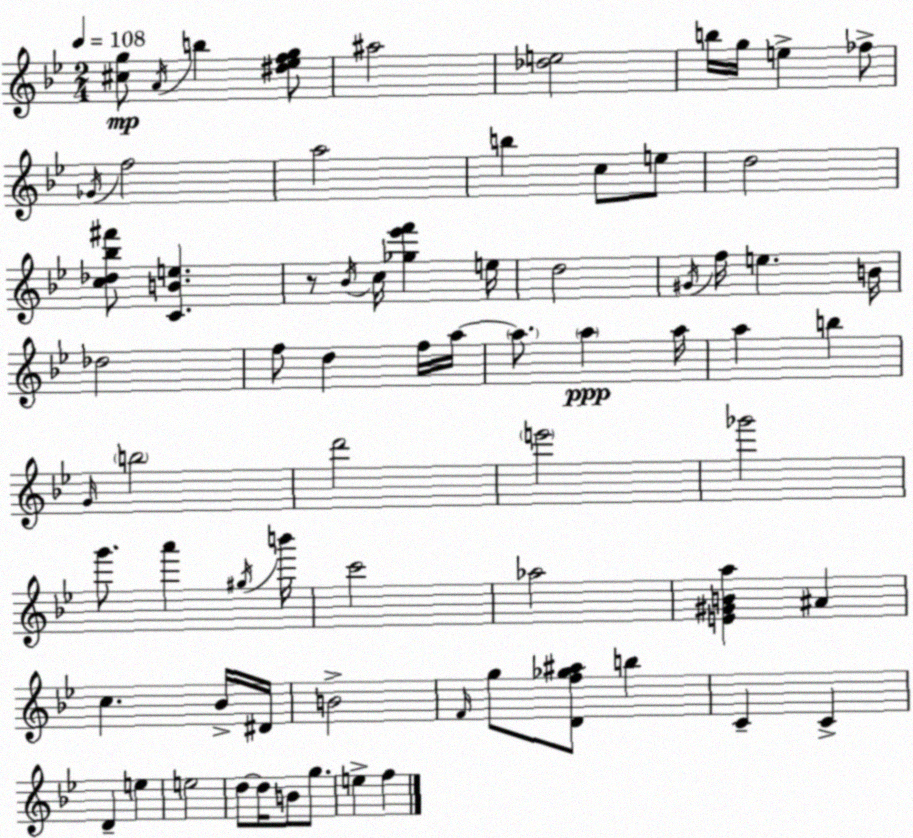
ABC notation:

X:1
T:
M:2/4
L:1/8
Q:1/4=108
K:Gm
!mp![^cg] {/A/2} =b2 [^defg] | ^a4 | [_d=e]4 | =b/2 g/2 !accent!=e2 !accent!_f |
{/_G/2} f4 | a4 | =b2 c =e | d4 |
[c_db^f'] [C=B=e]3 | z {/B/2} c/2 [_ge'f']2 =e/2 | d4 | {/^G/2} f/2 =e3 =B/2 |
_d4 | f d2 f/2 a/2- | a3/2 !ppp!a2 a/2 | a2 =b2 |
{G/2} =b4 | d'4 | =e'4 | _g'4 |
g'3/2 a'2 {/^g/2} =b'/2 | c'4 | _a4 | [=E^G=Ba]2 ^A2 |
c3 !accent!B/2 ^D/2 | !accent!=B4 | {F/2} g [Df_g^a] =b2 | !tenuto!C2 !accent!C2 |
!tenuto!D2 =e2 | =e4 | d- d/2 =B g3/2 | !accent!=e2 f2 |]